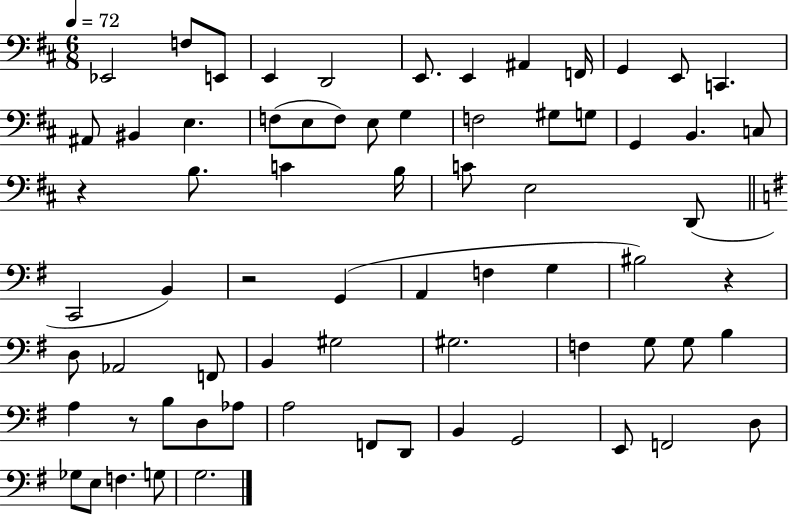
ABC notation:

X:1
T:
M:6/8
L:1/8
Q:1/4=72
K:D clef=bass
_E,,4 =F, =E,, | E,,2 D,,4 | E,,3/2 E,,2 ^A,,2 =F,,/2 | G,,2 E,, =C,,3 |
^A,, ^B,,2 E,3 | (=F, E, =F,) E, G,2 | =F,4 ^G, =G, | G,,2 B,,3 =C, |
z2 B,3/2 =C2 B,/2 | =C E,4 (D,, ||
K:G clef=bass
C,,4 B,,2) | z4 (G,,2 | A,,2 =F,2 G,2 | ^B,4) z2 |
D, _A,,4 =F,, | B,,2 ^G,4 | ^G,6 | =F,2 G, G, B,2 |
A,2 z B, D, _A, | A,4 =F,, D,, | B,,2 G,,4 | E,, =F,,4 D, |
_G, E, =F,3 =G, | G,6 |]